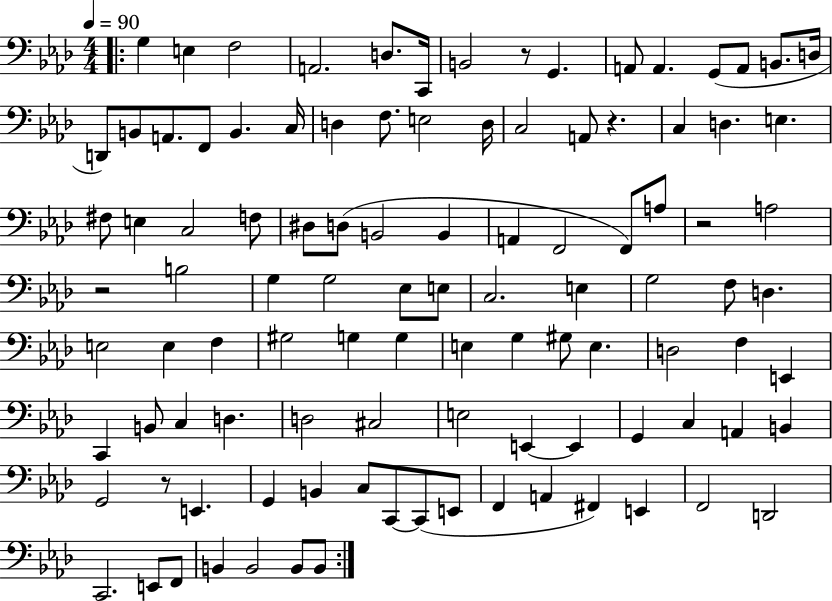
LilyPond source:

{
  \clef bass
  \numericTimeSignature
  \time 4/4
  \key aes \major
  \tempo 4 = 90
  \repeat volta 2 { \bar ".|:" g4 e4 f2 | a,2. d8. c,16 | b,2 r8 g,4. | a,8 a,4. g,8( a,8 b,8. d16 | \break d,8) b,8 a,8. f,8 b,4. c16 | d4 f8. e2 d16 | c2 a,8 r4. | c4 d4. e4. | \break fis8 e4 c2 f8 | dis8 d8( b,2 b,4 | a,4 f,2 f,8) a8 | r2 a2 | \break r2 b2 | g4 g2 ees8 e8 | c2. e4 | g2 f8 d4. | \break e2 e4 f4 | gis2 g4 g4 | e4 g4 gis8 e4. | d2 f4 e,4 | \break c,4 b,8 c4 d4. | d2 cis2 | e2 e,4~ e,4 | g,4 c4 a,4 b,4 | \break g,2 r8 e,4. | g,4 b,4 c8 c,8~ c,8( e,8 | f,4 a,4 fis,4) e,4 | f,2 d,2 | \break c,2. e,8 f,8 | b,4 b,2 b,8 b,8 | }
}